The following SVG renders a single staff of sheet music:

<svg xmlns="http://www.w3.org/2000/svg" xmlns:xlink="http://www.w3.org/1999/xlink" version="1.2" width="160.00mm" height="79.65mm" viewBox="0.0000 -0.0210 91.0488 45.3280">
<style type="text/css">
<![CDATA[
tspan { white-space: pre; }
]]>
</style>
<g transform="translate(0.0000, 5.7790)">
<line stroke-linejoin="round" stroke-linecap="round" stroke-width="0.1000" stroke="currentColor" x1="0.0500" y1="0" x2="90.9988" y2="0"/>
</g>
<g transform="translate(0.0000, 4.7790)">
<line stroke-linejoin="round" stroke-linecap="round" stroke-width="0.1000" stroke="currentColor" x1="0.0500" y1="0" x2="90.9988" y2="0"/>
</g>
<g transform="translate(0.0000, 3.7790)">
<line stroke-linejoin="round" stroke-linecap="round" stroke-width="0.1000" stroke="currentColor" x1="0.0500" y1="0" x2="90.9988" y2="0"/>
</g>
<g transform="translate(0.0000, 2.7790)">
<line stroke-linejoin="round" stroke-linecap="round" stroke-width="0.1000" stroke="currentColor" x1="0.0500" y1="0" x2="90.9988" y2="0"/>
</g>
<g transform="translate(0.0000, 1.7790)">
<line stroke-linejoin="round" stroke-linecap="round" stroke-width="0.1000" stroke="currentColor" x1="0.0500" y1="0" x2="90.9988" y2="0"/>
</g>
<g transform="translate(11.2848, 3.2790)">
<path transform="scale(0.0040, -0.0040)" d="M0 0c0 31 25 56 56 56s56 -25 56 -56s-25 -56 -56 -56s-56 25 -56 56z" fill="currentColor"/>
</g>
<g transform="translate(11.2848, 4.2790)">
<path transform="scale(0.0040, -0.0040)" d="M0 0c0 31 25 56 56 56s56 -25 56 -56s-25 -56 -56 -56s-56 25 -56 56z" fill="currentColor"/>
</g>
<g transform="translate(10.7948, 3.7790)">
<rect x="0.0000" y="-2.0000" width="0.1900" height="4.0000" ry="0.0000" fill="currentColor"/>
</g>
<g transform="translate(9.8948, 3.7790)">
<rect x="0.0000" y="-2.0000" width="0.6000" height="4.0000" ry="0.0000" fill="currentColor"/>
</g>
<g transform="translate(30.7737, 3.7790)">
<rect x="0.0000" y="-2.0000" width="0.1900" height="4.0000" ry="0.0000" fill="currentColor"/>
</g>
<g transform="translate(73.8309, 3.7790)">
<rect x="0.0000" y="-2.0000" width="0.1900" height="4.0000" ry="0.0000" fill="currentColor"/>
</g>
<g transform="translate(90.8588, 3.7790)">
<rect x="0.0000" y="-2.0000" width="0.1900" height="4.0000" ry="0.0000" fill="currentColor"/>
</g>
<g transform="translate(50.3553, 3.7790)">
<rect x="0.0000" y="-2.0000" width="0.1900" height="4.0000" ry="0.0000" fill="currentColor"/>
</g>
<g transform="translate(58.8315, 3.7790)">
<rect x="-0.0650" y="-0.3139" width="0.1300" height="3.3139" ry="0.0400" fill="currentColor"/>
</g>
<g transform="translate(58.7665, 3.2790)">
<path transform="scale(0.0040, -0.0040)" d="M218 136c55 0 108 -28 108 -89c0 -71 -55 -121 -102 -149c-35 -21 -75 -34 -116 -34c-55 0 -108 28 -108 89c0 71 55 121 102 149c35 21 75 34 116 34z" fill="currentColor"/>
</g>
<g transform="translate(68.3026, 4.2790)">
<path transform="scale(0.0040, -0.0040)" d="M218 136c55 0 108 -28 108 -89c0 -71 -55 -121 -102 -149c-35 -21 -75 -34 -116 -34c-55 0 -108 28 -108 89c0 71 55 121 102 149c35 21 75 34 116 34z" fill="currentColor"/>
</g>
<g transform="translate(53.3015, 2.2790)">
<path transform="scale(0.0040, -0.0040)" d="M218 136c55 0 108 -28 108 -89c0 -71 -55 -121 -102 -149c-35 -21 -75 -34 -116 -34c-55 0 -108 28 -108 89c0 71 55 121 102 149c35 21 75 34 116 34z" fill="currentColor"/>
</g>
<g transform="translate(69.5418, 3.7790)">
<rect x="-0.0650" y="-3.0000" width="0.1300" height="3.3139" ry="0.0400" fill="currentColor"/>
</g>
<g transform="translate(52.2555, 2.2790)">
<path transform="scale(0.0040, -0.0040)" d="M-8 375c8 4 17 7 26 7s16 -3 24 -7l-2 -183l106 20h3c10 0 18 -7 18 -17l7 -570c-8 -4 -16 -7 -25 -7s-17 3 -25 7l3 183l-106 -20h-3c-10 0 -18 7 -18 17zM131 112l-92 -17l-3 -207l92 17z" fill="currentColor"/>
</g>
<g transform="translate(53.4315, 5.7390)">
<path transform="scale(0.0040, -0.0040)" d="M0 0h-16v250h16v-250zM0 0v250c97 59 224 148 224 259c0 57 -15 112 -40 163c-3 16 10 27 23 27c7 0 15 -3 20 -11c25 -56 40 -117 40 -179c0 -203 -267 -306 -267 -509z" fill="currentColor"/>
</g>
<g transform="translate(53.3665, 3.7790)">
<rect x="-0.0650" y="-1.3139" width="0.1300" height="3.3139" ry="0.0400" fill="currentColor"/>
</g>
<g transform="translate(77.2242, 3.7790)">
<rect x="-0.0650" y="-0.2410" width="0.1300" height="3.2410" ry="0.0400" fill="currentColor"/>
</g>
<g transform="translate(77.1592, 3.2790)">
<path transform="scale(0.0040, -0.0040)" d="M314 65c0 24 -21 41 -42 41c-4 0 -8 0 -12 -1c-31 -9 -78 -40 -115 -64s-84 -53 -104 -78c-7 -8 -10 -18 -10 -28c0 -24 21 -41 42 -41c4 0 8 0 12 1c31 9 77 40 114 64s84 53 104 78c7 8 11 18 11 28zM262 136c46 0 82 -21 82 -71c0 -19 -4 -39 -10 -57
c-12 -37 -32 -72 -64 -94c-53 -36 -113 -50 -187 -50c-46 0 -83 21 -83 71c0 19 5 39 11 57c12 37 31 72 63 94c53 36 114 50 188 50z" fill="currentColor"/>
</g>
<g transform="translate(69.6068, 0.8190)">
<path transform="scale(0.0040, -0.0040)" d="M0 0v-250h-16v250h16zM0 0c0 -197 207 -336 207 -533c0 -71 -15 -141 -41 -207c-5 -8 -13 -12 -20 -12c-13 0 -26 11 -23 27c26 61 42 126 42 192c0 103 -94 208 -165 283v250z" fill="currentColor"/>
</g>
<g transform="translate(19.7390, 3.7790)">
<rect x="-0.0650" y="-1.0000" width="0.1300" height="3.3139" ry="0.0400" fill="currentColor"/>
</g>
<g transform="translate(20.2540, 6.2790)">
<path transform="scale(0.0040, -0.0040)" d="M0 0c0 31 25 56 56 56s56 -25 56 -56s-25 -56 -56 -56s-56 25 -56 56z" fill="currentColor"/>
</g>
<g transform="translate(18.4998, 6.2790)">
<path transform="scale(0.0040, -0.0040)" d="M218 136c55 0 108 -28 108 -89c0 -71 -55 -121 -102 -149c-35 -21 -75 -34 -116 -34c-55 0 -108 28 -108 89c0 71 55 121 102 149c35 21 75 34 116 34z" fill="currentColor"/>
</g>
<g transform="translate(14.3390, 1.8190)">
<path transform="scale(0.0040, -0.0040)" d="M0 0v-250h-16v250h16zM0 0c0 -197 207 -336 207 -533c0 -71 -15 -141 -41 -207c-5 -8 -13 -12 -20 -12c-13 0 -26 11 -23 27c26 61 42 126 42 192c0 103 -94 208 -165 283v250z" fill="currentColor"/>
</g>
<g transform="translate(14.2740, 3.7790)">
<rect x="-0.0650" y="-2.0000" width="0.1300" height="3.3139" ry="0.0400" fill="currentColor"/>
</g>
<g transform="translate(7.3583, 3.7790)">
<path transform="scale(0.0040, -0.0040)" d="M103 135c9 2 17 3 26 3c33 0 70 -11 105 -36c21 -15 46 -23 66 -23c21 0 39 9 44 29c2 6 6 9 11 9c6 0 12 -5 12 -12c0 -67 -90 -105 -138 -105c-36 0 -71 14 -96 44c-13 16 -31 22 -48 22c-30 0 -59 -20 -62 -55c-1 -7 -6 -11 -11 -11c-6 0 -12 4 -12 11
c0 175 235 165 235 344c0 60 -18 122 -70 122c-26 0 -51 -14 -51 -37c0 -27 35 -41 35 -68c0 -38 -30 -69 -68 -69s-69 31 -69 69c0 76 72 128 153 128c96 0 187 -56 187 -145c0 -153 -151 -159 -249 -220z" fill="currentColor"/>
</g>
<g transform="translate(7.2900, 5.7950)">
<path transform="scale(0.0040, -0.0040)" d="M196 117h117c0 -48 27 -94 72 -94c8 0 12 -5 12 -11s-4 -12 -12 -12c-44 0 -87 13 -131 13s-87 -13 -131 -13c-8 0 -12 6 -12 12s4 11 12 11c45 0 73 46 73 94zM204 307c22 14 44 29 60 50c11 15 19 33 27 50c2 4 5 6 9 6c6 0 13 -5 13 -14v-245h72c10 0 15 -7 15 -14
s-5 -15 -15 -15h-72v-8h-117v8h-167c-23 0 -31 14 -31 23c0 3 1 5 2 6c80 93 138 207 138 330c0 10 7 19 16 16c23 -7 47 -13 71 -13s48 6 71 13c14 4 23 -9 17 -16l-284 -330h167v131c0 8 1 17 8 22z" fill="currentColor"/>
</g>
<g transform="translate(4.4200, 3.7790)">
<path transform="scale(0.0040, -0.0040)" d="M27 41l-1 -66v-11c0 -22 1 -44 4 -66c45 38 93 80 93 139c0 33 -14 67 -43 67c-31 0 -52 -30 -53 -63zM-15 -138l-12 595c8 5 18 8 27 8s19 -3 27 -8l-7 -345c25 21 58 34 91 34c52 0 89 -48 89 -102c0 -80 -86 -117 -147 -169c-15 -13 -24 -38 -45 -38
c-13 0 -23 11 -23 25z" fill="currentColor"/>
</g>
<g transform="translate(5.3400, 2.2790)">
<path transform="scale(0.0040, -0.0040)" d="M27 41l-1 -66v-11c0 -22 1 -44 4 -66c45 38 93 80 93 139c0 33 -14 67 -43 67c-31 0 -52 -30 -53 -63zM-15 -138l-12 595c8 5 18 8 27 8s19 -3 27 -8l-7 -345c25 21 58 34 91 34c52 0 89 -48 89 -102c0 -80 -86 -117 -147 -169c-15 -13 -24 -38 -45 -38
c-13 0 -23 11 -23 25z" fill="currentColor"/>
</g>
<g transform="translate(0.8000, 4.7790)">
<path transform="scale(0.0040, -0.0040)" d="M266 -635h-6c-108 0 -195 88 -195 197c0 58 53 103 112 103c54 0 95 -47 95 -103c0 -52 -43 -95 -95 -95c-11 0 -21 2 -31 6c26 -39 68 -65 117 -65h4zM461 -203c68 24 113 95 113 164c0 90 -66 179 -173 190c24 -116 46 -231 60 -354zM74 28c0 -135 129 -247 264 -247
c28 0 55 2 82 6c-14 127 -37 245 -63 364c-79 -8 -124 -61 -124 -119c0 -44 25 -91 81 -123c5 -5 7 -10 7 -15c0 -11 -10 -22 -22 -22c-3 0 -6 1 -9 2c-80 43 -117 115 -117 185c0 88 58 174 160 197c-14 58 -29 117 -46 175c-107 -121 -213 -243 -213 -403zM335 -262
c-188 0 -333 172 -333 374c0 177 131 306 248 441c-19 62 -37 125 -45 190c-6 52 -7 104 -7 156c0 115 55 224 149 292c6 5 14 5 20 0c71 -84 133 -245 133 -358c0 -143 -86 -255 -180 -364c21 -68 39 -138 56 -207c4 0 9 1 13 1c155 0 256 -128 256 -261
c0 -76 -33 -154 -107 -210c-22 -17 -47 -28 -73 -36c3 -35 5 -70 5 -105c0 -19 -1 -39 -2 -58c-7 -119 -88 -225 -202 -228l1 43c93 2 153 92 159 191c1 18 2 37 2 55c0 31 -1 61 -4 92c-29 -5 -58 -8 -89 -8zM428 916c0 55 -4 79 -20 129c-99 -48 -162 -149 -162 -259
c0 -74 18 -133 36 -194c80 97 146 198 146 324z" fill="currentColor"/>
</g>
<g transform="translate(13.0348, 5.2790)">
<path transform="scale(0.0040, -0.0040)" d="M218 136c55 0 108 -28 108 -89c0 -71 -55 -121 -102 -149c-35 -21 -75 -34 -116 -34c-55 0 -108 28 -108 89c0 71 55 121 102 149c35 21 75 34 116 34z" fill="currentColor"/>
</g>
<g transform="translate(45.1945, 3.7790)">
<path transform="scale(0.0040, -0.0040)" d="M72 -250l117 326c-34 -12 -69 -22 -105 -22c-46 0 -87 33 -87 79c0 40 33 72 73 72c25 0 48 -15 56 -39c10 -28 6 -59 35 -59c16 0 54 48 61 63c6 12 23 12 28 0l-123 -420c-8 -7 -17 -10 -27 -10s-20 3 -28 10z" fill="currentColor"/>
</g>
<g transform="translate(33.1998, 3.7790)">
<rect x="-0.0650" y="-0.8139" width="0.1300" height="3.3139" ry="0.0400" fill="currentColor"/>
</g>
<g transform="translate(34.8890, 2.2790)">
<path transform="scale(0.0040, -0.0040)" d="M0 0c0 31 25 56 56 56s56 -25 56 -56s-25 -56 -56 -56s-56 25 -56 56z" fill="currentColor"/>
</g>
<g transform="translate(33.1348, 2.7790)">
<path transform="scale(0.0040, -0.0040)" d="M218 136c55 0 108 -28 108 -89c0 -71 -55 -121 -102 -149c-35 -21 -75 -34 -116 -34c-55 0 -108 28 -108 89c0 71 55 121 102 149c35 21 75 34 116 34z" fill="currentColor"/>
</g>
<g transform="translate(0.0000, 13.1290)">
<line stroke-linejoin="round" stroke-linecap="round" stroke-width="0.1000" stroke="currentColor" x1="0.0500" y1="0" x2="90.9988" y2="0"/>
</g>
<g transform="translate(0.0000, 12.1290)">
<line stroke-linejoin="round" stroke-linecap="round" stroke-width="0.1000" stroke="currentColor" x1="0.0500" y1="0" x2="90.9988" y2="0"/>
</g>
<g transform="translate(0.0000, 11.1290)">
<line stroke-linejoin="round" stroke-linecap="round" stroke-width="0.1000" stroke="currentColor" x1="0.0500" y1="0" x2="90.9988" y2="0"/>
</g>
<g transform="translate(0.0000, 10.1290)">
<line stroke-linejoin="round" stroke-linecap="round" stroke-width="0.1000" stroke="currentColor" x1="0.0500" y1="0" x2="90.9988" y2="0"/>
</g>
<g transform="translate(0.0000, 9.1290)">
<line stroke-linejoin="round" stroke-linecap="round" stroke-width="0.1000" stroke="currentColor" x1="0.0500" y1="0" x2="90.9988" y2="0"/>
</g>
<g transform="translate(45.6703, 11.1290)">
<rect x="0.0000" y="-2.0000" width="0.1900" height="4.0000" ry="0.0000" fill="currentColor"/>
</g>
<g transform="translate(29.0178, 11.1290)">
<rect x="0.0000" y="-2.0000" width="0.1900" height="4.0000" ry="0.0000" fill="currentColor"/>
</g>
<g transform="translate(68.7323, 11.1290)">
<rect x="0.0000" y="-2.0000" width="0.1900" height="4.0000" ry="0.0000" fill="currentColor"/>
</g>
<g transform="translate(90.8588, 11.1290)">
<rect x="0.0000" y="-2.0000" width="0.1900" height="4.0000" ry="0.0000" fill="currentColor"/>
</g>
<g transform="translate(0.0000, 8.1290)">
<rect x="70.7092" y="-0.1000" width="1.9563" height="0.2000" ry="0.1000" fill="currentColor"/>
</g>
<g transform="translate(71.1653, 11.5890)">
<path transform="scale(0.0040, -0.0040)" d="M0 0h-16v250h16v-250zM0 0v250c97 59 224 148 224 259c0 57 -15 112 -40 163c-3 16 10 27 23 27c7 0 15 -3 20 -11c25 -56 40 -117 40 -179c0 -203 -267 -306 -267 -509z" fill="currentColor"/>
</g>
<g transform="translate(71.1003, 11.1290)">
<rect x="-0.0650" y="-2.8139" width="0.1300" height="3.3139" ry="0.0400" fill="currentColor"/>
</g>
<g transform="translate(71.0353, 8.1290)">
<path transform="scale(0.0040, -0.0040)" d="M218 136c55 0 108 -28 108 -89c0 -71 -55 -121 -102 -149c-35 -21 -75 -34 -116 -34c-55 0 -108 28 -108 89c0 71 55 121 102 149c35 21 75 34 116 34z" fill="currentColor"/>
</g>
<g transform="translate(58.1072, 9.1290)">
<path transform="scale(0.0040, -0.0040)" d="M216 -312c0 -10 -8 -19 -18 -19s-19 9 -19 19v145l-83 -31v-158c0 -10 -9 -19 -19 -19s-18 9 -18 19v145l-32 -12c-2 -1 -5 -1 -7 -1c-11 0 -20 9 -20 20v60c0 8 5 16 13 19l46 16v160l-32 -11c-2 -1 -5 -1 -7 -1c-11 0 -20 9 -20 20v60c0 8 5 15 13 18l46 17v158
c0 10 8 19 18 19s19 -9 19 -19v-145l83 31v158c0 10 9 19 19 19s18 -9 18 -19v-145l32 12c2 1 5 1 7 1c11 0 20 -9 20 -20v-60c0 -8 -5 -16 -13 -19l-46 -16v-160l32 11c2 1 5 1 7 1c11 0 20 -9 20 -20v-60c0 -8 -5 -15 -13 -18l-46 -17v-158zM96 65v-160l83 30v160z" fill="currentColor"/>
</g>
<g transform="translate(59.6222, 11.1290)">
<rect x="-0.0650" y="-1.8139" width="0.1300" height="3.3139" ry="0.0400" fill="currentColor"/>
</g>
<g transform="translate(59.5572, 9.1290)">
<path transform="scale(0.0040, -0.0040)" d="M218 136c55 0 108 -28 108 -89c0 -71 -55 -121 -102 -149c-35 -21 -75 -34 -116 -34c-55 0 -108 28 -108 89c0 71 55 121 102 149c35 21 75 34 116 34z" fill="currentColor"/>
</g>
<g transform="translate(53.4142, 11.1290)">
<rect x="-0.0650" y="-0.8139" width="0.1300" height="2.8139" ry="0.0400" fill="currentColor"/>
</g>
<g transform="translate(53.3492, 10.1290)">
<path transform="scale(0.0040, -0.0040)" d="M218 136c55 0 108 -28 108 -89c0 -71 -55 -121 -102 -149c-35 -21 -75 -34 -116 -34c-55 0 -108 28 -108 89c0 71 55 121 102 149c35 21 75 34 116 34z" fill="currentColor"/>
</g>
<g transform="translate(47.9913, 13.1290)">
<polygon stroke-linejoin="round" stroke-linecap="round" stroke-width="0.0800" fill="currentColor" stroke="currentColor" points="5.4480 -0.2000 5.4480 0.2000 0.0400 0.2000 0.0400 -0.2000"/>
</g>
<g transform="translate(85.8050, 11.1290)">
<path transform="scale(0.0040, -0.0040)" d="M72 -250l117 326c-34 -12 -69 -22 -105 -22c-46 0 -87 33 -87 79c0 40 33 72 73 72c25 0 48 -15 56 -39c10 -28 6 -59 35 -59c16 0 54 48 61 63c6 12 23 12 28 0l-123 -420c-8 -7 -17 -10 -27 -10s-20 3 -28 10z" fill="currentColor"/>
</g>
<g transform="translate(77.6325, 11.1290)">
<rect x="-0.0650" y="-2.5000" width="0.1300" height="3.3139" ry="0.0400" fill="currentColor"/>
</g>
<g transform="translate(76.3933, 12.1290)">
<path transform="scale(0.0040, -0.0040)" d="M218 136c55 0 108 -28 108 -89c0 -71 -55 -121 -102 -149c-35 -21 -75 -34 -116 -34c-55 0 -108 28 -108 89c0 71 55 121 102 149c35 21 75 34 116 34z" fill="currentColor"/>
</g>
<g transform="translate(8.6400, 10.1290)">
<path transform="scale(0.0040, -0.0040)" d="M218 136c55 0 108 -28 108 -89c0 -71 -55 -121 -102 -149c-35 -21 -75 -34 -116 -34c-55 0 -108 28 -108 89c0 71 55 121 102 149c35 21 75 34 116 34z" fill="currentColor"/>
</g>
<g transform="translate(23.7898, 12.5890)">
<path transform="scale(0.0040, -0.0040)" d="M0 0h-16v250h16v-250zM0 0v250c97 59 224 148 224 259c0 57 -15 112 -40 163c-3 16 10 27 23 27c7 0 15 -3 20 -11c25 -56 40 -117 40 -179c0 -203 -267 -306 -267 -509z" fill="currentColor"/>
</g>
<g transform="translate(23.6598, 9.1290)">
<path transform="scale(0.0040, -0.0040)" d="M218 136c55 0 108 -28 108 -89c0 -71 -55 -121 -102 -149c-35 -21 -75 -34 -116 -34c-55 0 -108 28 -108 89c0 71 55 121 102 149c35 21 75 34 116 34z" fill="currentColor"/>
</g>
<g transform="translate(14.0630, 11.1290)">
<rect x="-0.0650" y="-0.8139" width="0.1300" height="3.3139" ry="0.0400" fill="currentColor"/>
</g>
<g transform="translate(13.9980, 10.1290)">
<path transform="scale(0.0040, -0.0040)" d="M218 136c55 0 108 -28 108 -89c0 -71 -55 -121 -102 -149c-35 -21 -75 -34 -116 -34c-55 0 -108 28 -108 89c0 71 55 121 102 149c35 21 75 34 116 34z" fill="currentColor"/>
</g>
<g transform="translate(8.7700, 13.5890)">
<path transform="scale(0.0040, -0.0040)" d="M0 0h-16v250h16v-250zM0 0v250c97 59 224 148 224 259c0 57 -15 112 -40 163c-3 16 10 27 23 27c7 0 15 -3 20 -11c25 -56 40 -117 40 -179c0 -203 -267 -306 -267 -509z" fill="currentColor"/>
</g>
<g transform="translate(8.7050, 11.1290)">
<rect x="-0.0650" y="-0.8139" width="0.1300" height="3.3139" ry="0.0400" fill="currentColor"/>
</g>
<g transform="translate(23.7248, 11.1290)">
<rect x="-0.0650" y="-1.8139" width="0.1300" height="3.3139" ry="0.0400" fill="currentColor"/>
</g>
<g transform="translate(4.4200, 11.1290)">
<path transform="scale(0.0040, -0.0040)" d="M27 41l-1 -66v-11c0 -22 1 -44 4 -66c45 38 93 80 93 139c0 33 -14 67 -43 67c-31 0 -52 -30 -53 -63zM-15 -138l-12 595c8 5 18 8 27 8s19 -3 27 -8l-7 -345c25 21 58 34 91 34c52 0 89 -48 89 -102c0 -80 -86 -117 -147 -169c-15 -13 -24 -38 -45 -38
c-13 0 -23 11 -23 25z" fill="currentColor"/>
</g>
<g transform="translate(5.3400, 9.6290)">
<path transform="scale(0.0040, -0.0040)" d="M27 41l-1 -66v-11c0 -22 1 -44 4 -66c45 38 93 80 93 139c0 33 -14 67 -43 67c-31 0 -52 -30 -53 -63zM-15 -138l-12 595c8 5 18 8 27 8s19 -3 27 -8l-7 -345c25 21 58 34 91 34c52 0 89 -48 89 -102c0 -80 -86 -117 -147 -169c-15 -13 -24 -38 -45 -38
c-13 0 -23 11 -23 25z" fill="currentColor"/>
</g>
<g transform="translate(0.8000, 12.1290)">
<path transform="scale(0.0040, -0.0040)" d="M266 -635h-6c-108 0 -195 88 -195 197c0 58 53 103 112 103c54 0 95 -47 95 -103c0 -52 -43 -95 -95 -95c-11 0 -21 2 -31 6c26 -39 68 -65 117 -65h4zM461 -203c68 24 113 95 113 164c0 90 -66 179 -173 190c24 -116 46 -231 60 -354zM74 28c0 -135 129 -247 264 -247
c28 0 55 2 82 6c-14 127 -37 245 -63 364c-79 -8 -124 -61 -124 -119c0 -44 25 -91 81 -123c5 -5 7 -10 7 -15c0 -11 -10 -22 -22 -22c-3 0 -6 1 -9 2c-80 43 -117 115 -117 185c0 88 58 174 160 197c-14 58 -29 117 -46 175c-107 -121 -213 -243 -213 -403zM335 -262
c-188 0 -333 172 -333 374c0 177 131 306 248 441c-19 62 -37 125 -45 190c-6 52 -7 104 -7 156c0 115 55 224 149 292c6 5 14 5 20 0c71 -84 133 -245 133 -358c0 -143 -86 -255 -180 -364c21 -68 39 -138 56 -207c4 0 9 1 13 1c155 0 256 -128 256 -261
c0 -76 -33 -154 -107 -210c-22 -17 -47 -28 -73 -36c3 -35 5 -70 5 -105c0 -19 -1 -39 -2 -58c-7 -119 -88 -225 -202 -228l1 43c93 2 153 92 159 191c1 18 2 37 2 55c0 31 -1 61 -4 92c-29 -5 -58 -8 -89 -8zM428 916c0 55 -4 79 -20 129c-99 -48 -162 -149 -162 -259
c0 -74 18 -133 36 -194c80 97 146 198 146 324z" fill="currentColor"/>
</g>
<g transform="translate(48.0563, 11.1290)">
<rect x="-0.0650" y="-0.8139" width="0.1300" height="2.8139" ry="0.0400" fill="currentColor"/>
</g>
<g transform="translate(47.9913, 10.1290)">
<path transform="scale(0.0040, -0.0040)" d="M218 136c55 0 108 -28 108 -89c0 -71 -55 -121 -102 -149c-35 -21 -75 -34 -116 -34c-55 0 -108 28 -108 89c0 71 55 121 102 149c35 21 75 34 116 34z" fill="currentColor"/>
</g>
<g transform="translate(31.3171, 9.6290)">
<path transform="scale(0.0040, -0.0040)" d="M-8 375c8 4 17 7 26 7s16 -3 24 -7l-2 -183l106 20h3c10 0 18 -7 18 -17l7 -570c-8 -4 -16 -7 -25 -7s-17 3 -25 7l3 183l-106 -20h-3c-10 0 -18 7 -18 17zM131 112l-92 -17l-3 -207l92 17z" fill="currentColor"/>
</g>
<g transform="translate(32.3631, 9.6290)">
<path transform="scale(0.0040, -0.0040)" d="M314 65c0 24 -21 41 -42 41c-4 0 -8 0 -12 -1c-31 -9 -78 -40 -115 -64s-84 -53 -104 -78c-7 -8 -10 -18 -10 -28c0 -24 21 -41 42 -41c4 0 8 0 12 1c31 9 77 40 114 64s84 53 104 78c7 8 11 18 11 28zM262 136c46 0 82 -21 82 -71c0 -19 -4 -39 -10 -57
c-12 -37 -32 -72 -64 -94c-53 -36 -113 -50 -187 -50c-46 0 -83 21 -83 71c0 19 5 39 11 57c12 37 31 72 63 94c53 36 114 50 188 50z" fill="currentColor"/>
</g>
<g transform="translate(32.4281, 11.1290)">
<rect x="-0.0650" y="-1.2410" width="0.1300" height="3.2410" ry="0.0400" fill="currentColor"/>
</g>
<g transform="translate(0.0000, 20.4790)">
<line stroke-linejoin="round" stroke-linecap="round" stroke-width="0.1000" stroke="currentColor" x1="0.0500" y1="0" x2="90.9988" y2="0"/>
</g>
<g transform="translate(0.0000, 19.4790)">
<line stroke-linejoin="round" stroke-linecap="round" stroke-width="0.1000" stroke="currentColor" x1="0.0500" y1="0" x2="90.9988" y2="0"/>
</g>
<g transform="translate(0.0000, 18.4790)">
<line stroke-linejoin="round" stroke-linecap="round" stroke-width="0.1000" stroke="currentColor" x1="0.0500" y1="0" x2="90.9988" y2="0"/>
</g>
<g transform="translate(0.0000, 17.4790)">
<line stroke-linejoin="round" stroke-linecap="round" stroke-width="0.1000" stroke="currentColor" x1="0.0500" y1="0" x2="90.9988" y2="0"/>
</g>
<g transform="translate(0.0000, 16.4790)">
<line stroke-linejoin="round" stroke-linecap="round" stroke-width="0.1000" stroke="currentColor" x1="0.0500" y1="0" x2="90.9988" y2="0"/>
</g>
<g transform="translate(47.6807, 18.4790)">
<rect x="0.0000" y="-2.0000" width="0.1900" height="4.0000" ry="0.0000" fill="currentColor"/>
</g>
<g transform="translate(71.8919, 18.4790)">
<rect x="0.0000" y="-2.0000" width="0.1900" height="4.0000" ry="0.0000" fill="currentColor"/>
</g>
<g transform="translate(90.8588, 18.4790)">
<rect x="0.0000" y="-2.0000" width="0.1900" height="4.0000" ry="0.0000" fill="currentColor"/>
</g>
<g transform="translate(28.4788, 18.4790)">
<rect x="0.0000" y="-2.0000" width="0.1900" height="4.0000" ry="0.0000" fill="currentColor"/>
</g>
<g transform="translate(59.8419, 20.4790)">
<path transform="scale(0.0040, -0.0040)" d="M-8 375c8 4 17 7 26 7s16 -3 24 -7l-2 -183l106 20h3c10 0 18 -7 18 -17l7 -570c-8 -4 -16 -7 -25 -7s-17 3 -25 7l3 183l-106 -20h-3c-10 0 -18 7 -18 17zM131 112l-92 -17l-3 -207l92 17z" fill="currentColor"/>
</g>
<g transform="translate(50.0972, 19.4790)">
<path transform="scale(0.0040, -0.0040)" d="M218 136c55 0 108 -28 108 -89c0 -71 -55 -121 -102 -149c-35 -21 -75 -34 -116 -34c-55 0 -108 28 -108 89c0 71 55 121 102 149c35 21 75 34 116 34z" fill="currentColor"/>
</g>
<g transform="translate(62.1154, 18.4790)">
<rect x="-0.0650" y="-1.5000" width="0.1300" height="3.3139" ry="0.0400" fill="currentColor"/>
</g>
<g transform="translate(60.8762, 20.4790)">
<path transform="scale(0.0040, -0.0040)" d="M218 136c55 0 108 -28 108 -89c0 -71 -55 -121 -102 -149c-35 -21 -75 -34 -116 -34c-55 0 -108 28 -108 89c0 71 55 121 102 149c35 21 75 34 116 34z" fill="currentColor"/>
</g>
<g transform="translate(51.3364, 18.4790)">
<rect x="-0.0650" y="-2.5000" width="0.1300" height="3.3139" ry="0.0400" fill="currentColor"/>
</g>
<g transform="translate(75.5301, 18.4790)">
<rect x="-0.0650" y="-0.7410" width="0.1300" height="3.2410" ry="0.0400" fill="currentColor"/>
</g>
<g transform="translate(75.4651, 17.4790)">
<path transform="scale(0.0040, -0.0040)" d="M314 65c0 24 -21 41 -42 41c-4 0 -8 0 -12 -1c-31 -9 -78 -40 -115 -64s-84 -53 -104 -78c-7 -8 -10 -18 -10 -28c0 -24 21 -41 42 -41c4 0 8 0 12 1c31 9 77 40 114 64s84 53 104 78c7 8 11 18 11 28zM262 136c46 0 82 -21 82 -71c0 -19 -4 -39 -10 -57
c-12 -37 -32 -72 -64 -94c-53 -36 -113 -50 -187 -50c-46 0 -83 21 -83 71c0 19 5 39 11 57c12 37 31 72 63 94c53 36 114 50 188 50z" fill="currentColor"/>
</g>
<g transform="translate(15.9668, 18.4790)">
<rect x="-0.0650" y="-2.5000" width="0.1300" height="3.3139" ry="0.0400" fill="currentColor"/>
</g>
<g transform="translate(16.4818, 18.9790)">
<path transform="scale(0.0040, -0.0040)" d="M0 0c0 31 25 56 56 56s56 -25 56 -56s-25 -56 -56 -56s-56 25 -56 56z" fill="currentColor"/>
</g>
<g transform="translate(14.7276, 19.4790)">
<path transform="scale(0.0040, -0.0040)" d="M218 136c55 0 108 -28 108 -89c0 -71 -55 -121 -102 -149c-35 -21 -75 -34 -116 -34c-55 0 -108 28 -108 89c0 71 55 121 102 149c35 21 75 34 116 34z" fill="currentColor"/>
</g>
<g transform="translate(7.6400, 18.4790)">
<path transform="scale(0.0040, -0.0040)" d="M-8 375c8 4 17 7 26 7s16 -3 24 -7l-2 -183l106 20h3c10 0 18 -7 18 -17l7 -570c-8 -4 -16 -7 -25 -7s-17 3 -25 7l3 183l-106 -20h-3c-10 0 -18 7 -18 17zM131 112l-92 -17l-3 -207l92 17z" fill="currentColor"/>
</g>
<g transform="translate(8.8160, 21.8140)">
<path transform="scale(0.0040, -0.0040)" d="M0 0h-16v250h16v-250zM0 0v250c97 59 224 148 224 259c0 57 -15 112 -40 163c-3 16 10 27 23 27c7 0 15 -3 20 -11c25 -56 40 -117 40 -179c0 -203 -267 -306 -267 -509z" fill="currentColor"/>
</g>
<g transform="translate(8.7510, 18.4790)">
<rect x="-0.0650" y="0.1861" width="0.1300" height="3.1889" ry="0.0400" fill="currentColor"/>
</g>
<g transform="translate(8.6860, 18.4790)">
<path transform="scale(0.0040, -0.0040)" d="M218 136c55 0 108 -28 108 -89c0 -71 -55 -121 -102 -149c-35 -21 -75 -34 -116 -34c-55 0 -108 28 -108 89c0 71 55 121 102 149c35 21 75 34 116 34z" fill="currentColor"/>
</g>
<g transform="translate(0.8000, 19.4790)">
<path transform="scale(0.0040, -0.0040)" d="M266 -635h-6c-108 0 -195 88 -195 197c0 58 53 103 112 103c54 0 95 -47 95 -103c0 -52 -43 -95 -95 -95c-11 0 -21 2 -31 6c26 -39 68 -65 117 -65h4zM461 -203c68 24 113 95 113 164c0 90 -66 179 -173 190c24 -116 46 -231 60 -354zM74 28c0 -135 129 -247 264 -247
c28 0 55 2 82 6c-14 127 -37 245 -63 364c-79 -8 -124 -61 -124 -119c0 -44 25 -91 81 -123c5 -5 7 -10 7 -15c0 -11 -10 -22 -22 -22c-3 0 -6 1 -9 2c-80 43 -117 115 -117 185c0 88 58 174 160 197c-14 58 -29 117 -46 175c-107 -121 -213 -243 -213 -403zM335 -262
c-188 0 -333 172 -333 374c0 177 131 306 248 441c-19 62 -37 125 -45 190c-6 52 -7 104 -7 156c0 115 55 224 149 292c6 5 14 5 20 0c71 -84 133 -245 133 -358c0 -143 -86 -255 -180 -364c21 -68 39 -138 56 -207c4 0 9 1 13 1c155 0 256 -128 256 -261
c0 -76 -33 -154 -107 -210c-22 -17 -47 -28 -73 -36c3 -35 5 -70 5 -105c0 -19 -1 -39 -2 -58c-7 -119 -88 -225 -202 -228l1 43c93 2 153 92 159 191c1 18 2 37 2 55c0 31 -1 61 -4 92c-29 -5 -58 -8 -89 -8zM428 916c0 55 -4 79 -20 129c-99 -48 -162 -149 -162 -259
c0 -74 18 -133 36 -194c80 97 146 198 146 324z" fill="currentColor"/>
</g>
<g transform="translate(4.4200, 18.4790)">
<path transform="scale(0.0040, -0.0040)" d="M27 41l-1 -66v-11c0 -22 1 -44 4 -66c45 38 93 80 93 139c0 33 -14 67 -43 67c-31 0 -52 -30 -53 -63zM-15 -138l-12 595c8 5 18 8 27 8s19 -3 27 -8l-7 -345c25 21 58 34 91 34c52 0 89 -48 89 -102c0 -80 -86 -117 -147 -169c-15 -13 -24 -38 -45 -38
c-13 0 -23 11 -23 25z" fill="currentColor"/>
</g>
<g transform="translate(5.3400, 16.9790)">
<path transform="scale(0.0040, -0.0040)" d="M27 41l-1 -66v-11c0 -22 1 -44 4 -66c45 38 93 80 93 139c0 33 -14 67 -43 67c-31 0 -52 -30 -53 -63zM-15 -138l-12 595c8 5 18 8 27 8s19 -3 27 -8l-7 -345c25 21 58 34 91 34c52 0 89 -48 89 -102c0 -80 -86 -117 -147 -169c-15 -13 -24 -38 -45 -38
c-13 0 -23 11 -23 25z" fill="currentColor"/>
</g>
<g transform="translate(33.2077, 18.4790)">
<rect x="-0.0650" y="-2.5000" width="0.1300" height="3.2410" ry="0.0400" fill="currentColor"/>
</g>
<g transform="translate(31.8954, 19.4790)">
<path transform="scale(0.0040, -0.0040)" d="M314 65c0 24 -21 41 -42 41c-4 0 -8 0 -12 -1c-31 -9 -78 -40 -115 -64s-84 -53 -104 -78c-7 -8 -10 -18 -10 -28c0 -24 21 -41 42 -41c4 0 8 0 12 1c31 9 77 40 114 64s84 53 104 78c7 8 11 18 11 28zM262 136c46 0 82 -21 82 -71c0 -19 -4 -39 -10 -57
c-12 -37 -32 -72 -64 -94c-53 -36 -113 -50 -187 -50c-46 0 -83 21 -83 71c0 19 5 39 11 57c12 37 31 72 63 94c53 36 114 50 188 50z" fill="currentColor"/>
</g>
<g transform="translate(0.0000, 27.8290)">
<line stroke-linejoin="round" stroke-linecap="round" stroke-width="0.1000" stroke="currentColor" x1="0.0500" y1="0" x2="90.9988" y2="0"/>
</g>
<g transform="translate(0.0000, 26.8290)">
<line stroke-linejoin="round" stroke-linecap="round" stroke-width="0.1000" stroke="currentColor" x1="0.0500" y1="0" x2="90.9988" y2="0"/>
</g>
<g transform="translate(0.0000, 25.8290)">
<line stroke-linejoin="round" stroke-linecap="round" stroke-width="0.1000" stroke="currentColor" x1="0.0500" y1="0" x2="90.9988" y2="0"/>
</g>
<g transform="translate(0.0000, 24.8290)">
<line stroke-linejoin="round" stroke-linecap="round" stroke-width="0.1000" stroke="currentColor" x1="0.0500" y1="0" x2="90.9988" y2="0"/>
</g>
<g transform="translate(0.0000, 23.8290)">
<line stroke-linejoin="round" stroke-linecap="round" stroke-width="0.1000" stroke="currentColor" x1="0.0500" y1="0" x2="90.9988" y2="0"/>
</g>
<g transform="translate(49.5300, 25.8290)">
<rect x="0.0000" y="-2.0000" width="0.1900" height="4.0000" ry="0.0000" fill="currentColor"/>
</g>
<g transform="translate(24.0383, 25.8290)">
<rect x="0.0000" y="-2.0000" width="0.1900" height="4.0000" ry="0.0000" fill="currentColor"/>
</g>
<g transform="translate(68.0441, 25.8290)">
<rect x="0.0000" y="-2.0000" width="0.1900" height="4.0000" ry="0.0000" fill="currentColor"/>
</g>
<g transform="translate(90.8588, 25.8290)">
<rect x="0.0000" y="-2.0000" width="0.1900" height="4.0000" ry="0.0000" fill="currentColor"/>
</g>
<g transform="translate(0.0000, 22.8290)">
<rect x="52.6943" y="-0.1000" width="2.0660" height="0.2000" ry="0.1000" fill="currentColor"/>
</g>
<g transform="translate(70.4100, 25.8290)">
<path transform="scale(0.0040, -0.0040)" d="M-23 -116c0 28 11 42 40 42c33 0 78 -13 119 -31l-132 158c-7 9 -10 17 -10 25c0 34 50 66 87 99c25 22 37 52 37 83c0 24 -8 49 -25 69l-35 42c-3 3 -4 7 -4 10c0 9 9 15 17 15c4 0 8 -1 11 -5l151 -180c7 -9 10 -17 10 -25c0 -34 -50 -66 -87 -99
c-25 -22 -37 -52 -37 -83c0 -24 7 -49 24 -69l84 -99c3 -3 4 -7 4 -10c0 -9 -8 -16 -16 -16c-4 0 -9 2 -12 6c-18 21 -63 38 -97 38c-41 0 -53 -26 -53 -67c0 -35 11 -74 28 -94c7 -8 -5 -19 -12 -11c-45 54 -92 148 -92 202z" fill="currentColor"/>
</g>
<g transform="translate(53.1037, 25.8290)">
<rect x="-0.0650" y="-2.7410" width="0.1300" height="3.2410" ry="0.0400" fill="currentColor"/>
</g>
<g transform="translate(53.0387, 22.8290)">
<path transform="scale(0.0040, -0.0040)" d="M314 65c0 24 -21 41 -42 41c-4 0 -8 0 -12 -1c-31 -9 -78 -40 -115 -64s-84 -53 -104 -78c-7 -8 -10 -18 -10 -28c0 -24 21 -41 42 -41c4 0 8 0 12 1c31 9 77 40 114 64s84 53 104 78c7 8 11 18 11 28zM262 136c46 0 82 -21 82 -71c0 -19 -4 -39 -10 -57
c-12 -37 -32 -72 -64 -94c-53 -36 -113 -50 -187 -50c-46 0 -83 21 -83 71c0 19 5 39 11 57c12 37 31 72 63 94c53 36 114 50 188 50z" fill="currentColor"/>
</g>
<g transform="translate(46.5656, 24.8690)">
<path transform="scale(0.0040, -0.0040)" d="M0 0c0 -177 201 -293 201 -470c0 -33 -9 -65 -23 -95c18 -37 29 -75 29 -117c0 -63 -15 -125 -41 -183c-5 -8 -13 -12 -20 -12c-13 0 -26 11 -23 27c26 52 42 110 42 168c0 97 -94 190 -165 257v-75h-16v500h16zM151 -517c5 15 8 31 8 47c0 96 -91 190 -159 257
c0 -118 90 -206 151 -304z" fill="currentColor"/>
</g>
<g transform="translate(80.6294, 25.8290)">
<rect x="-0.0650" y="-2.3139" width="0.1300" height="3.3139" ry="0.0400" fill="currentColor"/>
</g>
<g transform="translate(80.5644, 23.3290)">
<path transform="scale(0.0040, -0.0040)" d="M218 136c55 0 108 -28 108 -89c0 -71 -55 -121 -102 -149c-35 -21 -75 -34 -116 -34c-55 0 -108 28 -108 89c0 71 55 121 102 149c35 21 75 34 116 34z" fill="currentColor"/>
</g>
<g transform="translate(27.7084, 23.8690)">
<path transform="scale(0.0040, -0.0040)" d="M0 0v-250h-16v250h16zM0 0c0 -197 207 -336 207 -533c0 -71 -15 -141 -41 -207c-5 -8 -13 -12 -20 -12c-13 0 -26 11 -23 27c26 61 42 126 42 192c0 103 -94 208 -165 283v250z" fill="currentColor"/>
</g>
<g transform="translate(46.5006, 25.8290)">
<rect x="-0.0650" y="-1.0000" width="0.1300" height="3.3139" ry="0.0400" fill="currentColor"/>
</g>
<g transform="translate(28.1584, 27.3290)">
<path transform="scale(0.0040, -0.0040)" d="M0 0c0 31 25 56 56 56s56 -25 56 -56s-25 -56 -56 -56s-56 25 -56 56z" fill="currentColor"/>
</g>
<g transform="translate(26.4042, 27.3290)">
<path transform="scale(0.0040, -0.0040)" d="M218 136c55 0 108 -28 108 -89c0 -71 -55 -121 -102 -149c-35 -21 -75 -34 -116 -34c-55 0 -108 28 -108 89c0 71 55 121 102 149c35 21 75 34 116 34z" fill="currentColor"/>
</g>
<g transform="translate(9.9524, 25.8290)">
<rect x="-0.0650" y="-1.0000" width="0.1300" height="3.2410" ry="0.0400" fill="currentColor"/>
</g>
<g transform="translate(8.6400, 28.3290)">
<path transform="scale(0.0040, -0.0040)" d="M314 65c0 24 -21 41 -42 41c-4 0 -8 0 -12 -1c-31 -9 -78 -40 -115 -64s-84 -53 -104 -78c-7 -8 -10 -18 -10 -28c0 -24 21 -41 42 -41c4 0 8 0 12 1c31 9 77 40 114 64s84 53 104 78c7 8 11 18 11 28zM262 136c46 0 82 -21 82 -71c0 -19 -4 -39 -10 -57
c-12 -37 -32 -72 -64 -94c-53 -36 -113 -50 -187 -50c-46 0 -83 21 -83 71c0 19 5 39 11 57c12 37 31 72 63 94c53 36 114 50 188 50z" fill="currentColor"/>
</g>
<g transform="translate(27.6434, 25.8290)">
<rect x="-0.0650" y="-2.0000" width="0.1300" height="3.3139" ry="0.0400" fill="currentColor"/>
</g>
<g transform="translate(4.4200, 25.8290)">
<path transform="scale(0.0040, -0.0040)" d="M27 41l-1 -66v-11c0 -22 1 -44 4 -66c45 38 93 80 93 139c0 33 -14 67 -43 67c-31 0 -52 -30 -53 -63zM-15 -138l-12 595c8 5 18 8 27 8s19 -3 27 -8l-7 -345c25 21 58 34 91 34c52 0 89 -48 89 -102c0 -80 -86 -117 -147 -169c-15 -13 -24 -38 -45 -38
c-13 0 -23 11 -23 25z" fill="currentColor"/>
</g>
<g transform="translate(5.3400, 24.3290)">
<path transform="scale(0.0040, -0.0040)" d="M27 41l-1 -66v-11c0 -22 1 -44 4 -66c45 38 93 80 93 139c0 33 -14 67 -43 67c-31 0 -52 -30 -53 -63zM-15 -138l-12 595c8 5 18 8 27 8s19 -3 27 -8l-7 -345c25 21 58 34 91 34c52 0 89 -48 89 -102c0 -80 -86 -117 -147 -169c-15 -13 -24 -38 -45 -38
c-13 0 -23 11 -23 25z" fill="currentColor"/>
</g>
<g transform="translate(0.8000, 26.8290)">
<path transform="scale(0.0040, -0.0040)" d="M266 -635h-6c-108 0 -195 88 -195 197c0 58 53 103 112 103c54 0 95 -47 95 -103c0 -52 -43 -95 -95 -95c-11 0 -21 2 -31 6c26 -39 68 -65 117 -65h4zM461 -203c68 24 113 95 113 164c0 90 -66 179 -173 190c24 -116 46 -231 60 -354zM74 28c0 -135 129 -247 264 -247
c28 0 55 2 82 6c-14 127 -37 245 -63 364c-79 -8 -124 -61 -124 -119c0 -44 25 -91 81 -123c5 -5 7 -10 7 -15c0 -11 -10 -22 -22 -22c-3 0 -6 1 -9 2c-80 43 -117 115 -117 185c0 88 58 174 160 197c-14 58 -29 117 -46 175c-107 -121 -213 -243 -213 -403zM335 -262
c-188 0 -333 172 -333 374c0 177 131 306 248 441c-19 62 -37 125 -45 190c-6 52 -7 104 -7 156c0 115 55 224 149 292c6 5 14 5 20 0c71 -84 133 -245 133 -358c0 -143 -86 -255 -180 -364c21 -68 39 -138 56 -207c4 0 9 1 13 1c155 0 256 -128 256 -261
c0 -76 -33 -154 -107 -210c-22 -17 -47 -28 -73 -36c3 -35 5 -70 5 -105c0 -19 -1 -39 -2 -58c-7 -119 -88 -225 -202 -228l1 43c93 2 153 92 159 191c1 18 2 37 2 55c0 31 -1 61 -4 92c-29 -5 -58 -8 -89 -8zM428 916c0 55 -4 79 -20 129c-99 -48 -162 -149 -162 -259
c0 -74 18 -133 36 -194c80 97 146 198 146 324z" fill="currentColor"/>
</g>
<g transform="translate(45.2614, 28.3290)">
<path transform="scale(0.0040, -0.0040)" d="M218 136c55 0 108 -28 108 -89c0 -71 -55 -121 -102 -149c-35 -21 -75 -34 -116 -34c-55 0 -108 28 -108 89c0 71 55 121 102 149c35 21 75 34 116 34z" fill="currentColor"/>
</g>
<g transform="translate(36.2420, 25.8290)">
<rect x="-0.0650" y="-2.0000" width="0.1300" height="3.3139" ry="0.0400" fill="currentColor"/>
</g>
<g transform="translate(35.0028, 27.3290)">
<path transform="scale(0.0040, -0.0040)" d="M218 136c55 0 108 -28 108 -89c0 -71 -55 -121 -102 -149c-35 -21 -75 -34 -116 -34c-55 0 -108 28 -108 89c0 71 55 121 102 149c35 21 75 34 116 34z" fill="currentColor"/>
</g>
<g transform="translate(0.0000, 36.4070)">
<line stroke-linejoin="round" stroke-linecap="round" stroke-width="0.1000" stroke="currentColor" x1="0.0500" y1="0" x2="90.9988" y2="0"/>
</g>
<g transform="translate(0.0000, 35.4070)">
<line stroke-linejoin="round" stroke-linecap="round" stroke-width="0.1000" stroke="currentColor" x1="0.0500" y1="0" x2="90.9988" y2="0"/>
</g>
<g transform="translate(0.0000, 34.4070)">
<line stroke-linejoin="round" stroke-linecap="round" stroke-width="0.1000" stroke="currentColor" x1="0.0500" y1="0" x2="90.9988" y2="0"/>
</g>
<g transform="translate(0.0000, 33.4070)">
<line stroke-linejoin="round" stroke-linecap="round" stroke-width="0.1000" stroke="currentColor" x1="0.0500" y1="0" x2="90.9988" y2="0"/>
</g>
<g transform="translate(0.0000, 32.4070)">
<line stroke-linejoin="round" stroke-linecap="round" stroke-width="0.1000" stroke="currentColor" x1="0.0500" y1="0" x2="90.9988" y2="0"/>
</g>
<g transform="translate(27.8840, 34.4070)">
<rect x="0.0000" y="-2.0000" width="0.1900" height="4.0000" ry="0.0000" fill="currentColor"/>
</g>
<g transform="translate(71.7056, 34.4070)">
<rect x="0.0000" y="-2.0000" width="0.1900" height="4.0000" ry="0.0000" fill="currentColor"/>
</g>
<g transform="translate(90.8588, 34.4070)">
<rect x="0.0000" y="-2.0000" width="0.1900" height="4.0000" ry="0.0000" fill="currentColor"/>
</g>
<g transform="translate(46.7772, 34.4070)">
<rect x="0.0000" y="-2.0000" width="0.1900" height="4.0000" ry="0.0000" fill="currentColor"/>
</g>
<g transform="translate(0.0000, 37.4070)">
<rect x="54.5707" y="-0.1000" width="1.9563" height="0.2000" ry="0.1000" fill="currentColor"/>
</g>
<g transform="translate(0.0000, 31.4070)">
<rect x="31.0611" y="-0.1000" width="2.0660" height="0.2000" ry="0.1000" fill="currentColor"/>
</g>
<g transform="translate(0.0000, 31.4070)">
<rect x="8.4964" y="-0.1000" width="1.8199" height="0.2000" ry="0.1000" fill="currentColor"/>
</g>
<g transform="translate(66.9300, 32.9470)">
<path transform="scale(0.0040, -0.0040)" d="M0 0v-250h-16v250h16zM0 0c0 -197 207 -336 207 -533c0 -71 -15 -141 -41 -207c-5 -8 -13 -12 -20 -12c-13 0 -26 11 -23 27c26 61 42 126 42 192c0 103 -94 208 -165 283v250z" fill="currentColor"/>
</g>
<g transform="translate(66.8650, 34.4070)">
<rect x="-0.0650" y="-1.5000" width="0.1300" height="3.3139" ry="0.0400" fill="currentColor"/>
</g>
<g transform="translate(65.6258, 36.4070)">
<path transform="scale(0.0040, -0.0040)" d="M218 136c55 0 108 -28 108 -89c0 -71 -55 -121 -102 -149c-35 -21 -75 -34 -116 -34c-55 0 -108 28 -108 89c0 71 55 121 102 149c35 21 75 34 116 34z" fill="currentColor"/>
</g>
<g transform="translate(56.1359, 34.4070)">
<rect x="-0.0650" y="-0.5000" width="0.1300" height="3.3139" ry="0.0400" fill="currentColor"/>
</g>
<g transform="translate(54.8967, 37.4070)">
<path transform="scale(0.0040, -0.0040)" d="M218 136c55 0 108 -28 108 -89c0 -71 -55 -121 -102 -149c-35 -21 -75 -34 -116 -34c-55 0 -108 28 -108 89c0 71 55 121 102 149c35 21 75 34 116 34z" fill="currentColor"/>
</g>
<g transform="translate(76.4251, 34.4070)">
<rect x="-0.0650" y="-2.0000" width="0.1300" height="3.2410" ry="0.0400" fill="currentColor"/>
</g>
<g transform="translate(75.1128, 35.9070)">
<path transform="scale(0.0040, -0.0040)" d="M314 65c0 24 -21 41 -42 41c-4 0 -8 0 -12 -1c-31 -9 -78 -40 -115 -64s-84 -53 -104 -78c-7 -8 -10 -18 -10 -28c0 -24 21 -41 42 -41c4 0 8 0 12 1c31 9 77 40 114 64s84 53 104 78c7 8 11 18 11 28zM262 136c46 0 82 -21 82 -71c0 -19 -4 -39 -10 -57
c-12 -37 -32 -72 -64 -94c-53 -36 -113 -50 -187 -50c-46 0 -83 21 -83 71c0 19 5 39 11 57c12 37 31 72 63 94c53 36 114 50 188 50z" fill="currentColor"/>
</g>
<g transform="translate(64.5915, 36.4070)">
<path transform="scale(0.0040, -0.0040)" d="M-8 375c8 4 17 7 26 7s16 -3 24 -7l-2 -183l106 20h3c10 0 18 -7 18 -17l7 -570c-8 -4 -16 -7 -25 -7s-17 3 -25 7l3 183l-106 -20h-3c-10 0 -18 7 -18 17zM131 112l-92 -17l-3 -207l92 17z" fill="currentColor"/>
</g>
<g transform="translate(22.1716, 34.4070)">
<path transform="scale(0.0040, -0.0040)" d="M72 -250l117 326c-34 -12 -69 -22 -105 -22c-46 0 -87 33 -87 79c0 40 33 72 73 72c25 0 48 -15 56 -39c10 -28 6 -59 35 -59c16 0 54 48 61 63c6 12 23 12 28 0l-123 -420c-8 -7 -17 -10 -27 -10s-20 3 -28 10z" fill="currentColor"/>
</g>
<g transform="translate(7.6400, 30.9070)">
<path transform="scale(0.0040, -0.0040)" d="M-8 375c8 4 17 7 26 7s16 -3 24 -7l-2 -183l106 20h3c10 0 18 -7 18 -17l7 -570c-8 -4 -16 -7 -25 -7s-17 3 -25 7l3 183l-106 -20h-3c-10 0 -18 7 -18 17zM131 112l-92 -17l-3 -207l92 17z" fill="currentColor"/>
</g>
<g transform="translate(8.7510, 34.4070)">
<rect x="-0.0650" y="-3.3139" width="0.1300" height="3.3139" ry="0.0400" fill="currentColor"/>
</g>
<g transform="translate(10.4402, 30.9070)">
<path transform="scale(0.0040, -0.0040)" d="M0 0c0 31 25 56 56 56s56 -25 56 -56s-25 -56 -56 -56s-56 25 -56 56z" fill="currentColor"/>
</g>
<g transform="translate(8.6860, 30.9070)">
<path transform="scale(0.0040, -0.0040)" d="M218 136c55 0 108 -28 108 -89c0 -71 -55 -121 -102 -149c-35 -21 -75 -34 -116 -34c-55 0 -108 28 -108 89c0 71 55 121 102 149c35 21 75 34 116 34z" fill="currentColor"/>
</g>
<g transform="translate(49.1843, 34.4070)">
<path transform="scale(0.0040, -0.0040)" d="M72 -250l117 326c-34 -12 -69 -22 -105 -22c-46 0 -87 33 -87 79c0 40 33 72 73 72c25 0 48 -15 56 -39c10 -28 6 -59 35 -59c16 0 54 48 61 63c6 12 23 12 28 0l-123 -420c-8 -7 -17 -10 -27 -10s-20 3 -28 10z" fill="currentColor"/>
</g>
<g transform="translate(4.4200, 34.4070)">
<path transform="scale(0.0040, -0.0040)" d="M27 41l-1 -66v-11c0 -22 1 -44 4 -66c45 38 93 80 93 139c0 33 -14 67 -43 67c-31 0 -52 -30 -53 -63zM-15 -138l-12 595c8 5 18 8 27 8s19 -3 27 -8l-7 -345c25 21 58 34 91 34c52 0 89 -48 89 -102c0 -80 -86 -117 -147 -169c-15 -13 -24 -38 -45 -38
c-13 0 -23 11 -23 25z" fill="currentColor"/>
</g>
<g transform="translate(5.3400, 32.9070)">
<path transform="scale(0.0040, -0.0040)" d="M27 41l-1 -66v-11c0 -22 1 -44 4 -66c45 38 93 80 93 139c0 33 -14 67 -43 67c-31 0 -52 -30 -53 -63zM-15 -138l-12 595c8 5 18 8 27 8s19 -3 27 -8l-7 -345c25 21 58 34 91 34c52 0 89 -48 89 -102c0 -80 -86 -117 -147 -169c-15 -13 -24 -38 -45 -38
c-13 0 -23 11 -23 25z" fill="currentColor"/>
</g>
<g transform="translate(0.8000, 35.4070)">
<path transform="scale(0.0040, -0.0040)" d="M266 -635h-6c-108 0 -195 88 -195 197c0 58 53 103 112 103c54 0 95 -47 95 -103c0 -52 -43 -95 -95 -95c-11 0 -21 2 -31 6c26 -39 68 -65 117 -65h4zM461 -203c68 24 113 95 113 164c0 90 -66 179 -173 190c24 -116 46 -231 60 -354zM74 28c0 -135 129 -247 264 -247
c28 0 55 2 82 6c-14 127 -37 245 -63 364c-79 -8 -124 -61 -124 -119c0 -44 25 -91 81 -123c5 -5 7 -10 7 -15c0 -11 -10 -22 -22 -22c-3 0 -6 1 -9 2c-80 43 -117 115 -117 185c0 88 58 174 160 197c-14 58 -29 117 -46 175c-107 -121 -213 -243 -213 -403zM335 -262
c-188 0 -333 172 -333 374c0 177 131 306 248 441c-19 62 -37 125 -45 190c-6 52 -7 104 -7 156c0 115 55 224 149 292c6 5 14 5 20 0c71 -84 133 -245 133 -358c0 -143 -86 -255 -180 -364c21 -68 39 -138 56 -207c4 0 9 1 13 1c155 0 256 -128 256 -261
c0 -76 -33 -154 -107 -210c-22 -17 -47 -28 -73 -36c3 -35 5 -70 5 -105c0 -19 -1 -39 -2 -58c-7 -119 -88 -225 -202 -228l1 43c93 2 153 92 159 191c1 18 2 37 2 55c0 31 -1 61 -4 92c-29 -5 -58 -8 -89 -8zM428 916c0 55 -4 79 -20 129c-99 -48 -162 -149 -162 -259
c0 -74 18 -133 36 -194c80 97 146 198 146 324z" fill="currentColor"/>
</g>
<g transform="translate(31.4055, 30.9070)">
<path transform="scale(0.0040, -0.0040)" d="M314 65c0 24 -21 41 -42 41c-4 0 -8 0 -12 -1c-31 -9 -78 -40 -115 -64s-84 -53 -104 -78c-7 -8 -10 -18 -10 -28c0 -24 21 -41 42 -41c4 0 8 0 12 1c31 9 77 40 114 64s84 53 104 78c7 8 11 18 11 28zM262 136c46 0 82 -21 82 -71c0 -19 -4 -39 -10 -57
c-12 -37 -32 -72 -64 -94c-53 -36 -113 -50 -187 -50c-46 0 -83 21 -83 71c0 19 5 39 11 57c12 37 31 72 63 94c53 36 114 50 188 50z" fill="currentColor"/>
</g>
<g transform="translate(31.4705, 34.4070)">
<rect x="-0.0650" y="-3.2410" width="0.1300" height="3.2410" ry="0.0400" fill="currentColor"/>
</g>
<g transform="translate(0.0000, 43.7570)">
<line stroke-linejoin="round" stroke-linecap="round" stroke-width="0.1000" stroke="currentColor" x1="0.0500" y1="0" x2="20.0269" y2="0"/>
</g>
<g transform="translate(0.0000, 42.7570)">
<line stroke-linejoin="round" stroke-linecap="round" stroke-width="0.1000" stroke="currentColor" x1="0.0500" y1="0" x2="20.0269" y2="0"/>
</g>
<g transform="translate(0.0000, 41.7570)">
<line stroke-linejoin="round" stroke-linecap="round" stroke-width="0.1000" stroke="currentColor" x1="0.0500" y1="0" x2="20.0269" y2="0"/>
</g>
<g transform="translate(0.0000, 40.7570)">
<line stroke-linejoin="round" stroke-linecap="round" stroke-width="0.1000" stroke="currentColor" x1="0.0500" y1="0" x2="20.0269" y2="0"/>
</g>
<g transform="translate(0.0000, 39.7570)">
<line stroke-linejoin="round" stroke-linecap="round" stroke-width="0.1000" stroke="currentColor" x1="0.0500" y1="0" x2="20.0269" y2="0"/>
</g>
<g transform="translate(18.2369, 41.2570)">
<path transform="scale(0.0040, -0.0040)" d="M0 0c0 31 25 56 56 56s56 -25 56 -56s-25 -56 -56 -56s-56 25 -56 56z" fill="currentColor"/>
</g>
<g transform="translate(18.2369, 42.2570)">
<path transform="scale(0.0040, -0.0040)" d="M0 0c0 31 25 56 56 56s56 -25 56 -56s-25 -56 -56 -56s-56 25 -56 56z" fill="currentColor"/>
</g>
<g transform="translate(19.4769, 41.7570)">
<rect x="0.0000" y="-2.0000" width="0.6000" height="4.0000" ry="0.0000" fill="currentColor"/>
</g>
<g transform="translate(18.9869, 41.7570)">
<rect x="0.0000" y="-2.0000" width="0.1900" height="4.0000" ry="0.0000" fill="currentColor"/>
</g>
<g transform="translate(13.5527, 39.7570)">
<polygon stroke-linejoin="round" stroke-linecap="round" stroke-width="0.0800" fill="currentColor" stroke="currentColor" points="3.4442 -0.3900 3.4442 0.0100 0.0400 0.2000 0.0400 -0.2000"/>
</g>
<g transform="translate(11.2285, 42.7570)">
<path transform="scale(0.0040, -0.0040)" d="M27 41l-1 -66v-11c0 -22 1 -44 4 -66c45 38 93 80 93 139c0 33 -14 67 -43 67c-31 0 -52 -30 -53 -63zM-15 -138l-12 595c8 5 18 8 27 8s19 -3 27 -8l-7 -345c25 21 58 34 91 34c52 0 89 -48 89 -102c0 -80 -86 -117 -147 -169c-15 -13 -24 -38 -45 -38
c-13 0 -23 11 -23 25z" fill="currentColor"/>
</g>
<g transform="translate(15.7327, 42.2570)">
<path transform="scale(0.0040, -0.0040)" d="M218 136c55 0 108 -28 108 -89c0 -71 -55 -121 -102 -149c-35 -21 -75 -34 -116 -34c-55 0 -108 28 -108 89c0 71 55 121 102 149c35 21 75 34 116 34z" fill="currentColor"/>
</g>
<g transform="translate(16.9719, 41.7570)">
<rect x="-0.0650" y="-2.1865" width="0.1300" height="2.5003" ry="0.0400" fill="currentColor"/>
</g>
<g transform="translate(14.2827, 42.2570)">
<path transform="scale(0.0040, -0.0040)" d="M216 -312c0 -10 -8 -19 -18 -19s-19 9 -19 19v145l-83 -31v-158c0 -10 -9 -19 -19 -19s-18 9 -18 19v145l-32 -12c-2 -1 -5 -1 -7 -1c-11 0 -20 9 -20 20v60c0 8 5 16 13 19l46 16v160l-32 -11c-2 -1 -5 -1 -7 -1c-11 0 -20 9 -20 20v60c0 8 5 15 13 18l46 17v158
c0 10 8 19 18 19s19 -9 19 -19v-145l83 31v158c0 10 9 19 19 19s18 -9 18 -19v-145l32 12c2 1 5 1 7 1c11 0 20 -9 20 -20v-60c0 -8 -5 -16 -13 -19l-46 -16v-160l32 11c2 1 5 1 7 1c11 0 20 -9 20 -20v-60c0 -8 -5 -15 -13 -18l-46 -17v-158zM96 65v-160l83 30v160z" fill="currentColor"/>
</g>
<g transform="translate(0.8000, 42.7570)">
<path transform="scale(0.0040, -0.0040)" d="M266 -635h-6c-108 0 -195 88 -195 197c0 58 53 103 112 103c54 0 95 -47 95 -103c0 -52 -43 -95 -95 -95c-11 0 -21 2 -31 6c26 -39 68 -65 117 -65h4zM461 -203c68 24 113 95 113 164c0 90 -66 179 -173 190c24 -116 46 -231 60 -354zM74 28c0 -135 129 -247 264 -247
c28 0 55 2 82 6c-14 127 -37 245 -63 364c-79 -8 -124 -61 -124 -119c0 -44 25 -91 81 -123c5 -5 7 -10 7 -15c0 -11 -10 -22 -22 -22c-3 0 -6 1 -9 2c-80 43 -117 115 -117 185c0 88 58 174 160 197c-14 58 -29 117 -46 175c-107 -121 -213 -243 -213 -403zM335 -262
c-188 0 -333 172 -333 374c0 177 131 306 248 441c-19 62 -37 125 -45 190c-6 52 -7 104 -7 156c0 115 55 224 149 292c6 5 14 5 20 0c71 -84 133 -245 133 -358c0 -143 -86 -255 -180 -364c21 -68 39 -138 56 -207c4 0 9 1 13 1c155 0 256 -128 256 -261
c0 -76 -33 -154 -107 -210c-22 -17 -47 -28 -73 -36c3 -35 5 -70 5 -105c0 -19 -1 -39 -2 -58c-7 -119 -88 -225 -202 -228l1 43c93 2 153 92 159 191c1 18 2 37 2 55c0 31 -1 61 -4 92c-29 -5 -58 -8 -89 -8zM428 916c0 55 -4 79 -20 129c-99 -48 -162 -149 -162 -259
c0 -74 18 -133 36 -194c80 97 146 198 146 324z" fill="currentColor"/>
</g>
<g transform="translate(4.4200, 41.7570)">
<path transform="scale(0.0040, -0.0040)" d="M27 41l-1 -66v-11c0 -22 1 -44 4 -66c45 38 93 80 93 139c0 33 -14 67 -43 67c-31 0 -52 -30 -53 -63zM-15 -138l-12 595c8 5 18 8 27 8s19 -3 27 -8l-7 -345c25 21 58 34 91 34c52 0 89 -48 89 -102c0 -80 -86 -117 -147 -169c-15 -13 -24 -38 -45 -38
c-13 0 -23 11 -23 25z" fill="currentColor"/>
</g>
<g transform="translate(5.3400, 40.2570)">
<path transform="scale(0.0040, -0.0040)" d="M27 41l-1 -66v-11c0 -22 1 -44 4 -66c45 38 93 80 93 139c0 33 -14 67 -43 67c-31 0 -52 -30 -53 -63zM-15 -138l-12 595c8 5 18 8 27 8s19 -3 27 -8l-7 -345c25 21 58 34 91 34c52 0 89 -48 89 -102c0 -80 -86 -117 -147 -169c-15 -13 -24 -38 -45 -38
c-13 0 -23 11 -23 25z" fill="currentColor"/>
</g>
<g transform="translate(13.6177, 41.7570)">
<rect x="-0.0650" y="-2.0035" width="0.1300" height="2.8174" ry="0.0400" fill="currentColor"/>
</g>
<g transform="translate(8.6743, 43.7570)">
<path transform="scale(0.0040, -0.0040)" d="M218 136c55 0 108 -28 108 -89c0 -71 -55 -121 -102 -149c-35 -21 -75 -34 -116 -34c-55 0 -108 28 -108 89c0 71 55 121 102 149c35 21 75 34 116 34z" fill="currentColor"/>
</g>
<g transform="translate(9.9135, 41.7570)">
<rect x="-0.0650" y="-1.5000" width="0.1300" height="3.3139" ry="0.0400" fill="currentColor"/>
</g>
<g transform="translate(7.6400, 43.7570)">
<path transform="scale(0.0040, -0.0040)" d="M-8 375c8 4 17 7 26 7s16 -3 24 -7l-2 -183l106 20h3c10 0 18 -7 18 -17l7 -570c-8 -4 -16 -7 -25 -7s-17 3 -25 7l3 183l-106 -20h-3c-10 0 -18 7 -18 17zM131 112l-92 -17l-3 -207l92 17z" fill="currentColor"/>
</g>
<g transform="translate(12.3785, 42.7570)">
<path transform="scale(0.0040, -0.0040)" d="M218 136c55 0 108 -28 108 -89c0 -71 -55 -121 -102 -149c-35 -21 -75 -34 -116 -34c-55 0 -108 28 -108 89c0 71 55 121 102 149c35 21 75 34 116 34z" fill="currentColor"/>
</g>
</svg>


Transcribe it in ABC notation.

X:1
T:
M:2/4
L:1/8
K:Bb
|: F D3 | d3 z | =e c2 A | c4 |
d d2 f | =e4 | d d ^f2 | a G2 z |
=B G3 | G4 | G2 =E2 | d4 |
D4 | F3/2 F2 D/2 | a4 | z2 g2 |
=b3 z | b4 | z C2 =E | F4 |
=E2 _G ^A :|